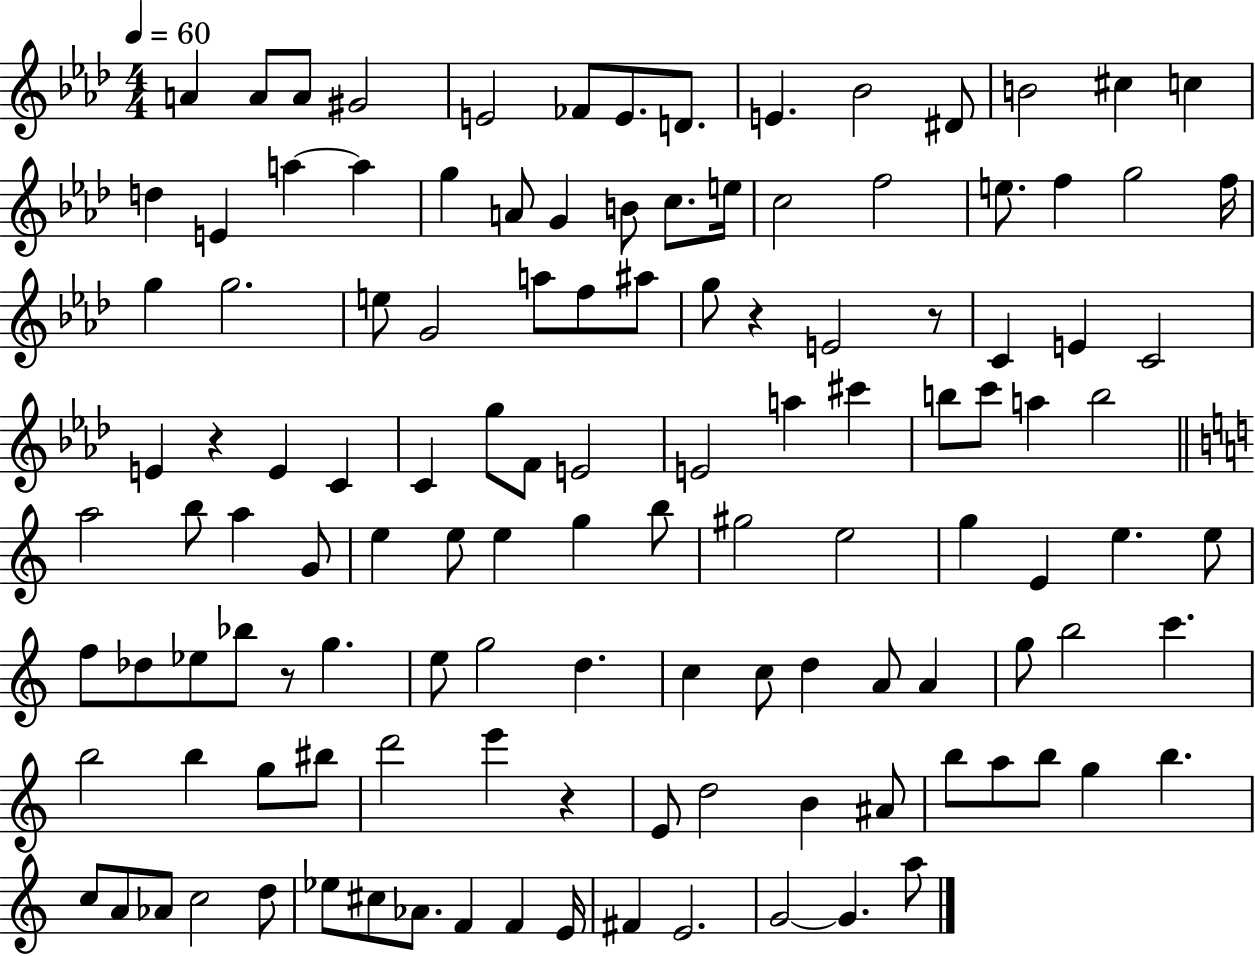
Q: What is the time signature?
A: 4/4